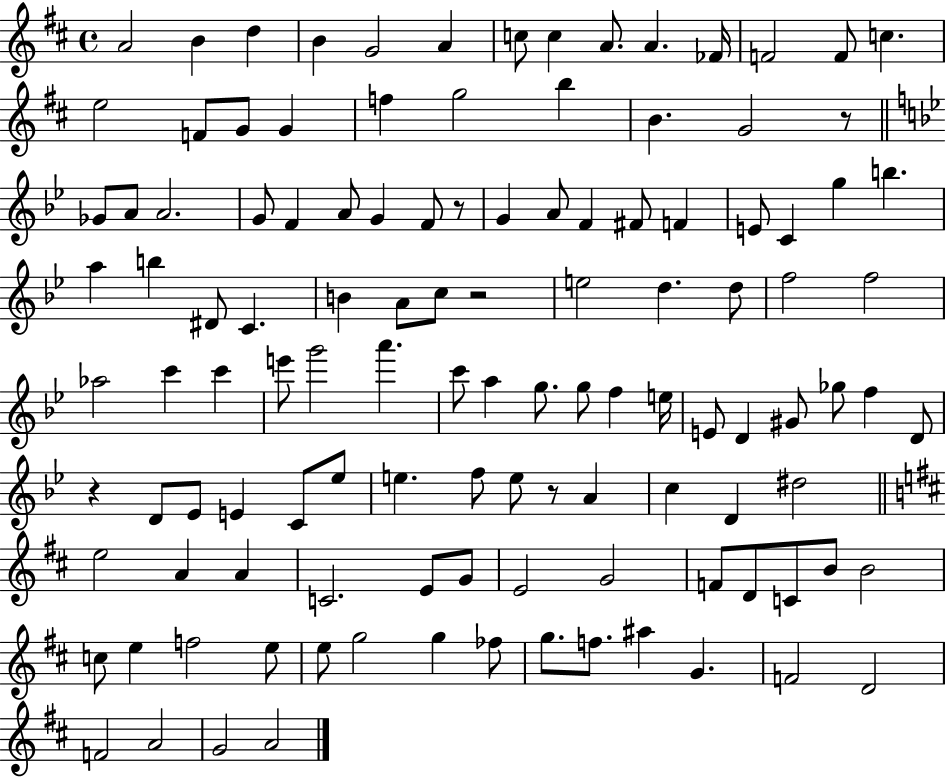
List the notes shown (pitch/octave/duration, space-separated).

A4/h B4/q D5/q B4/q G4/h A4/q C5/e C5/q A4/e. A4/q. Fb4/s F4/h F4/e C5/q. E5/h F4/e G4/e G4/q F5/q G5/h B5/q B4/q. G4/h R/e Gb4/e A4/e A4/h. G4/e F4/q A4/e G4/q F4/e R/e G4/q A4/e F4/q F#4/e F4/q E4/e C4/q G5/q B5/q. A5/q B5/q D#4/e C4/q. B4/q A4/e C5/e R/h E5/h D5/q. D5/e F5/h F5/h Ab5/h C6/q C6/q E6/e G6/h A6/q. C6/e A5/q G5/e. G5/e F5/q E5/s E4/e D4/q G#4/e Gb5/e F5/q D4/e R/q D4/e Eb4/e E4/q C4/e Eb5/e E5/q. F5/e E5/e R/e A4/q C5/q D4/q D#5/h E5/h A4/q A4/q C4/h. E4/e G4/e E4/h G4/h F4/e D4/e C4/e B4/e B4/h C5/e E5/q F5/h E5/e E5/e G5/h G5/q Fb5/e G5/e. F5/e. A#5/q G4/q. F4/h D4/h F4/h A4/h G4/h A4/h